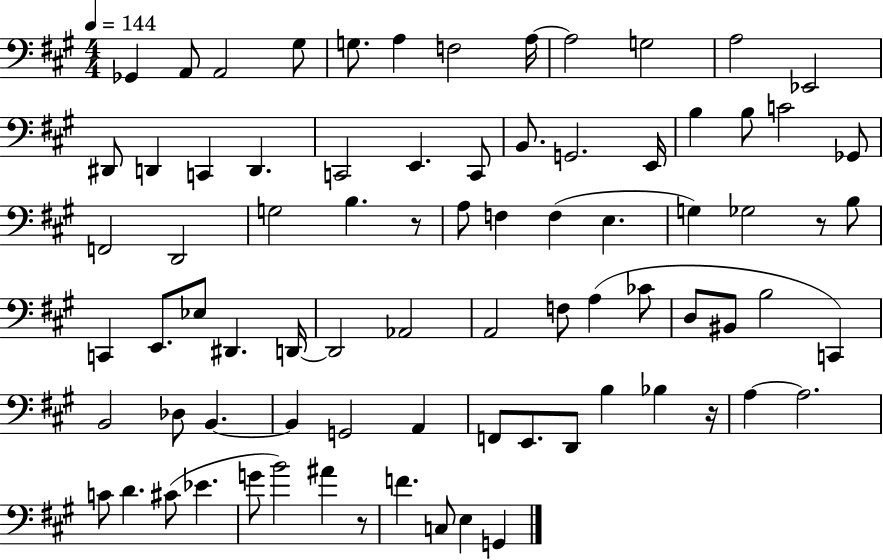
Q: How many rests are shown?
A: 4